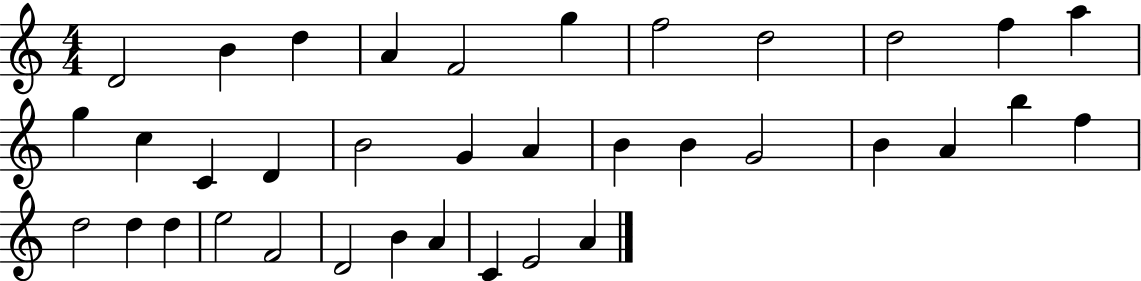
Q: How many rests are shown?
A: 0